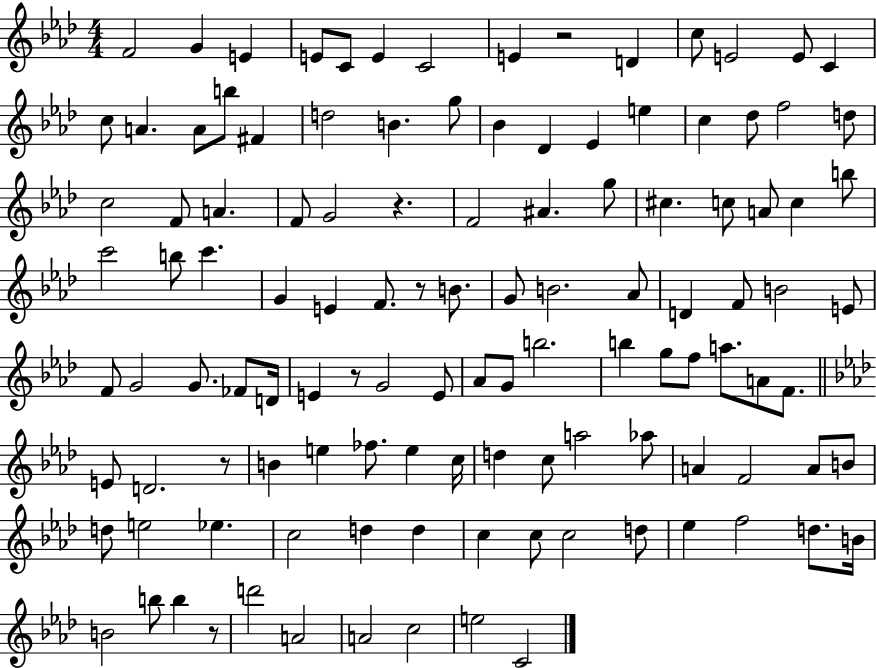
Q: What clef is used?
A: treble